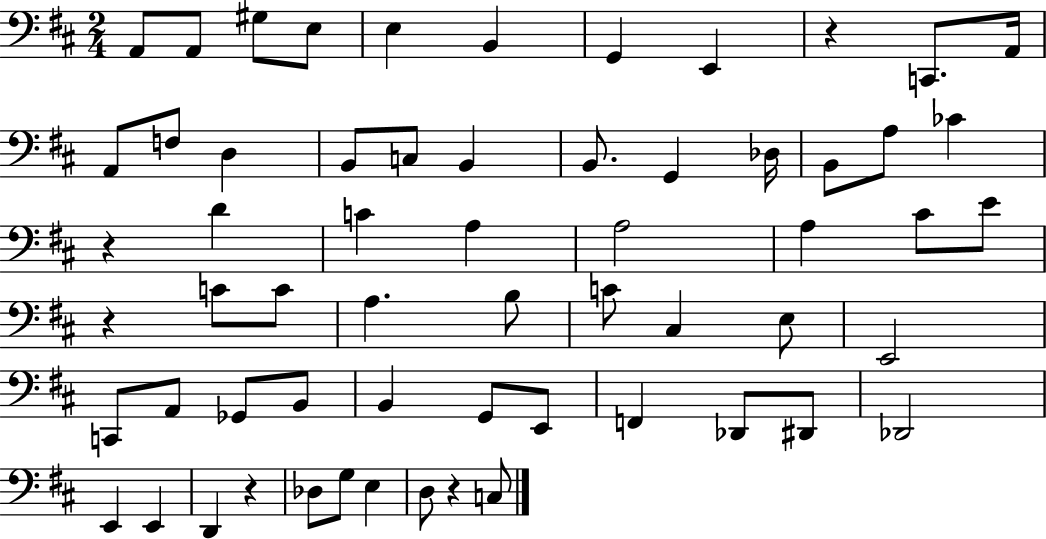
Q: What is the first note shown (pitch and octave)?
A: A2